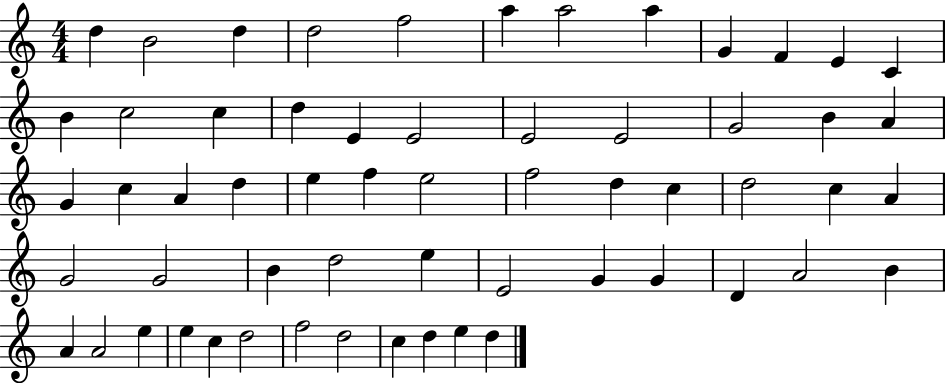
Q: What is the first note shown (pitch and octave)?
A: D5